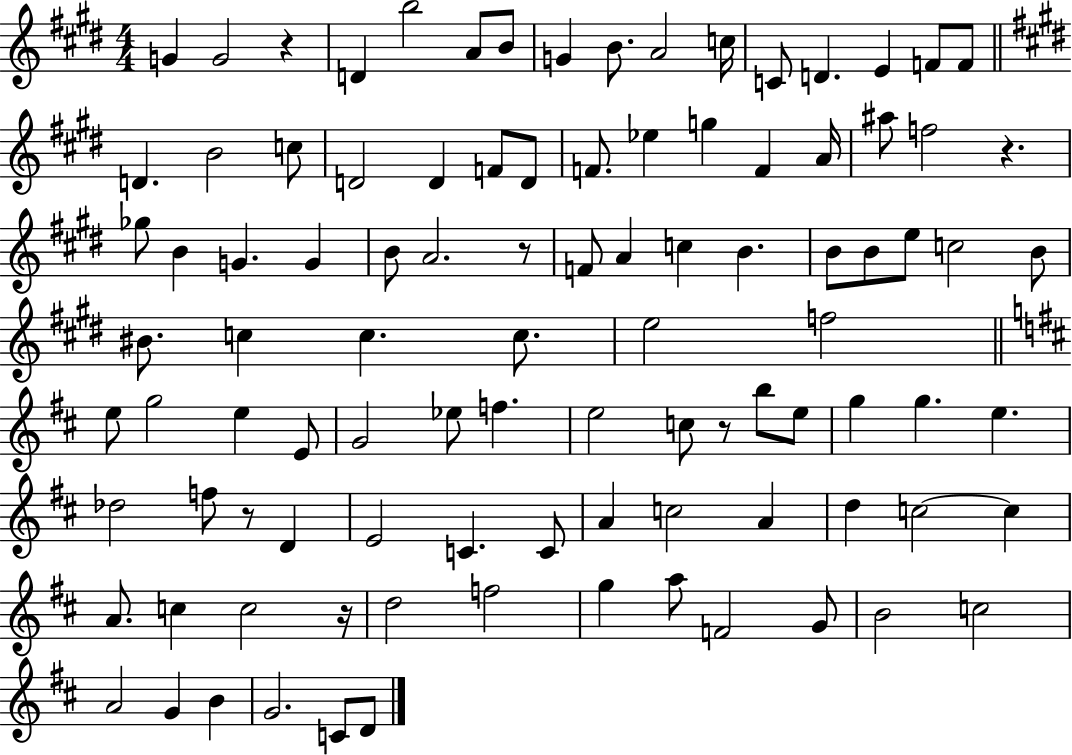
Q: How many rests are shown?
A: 6